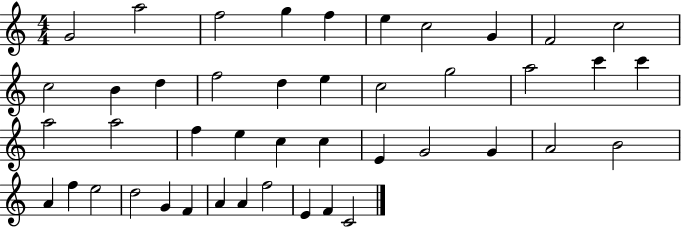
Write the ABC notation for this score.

X:1
T:
M:4/4
L:1/8
K:C
G4 a4 | f4 g2 f2 | e2 c4 G2 | F4 c4 |
c4 B2 d2 | f4 d2 e2 | c4 g4 | a4 c'2 c'2 |
a4 a4 | f2 e2 c2 c2 | E2 G4 G2 | A4 B4 |
A2 f2 e4 | d4 G2 F2 | A2 A2 f4 | E2 F2 C4 |]